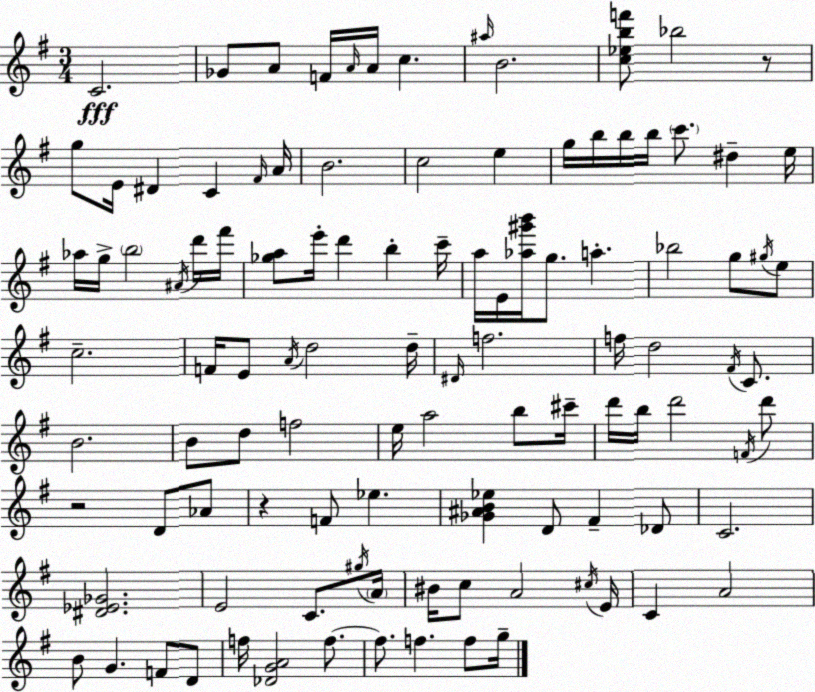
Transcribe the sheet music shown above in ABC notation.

X:1
T:
M:3/4
L:1/8
K:Em
!fff!C6 | _G A =F/2 {A/2} A/2 c3 | {^a/2} B6 | [c_eb=f'] _b4 z |
g E/2 ^D2 C2 {F/2} A/2 | B6 | c4 e2 | g/2 b/2 b/2 b/2 c'3/2 !tenuto!^d2 e/2 |
_a/2 !accent!g/2 b4 {/^A/2} d'/2 f'/2 | [_ga] .e'/2 d'2 .b2 !tenuto!c'/2 | a/2 E/2 [_a^g'b']/2 =g3/2 .=a3 | _b4 g {/^g/2} e |
!tenuto!c6 | =F/2 E {/A/2} d4 !tenuto!d/2 | {^D/2} =f6 | =f/2 d4 {/^F/2} C3/2 |
B6 | B d =f4 | e/2 a4 b !tenuto!^c'/2 | d'/2 b/2 d'4 {/=F/2} d' |
z4 D _A | z2 =F _e3 | [_G^AB_e]2 D !tenuto!F2 _D | C6 |
[^D_E_G]6 | E4 C3/2 {/^g/2} A/2 | ^B/2 c A4 {/^c/2} E/2 | C2 A4 |
B G3 =F D | =f/2 [_DGA]4 =f3/2- | =f3/2 =f3 =f !tenuto!g/2 |]